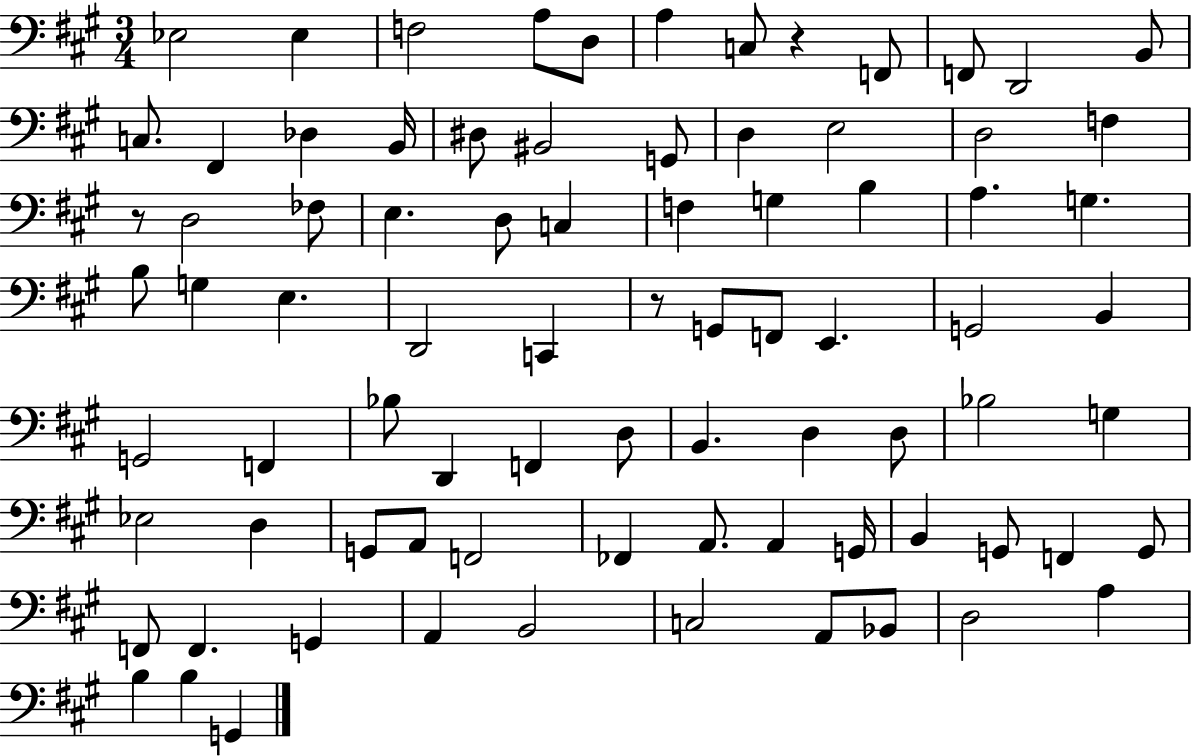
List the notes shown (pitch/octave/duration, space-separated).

Eb3/h Eb3/q F3/h A3/e D3/e A3/q C3/e R/q F2/e F2/e D2/h B2/e C3/e. F#2/q Db3/q B2/s D#3/e B#2/h G2/e D3/q E3/h D3/h F3/q R/e D3/h Fb3/e E3/q. D3/e C3/q F3/q G3/q B3/q A3/q. G3/q. B3/e G3/q E3/q. D2/h C2/q R/e G2/e F2/e E2/q. G2/h B2/q G2/h F2/q Bb3/e D2/q F2/q D3/e B2/q. D3/q D3/e Bb3/h G3/q Eb3/h D3/q G2/e A2/e F2/h Fb2/q A2/e. A2/q G2/s B2/q G2/e F2/q G2/e F2/e F2/q. G2/q A2/q B2/h C3/h A2/e Bb2/e D3/h A3/q B3/q B3/q G2/q